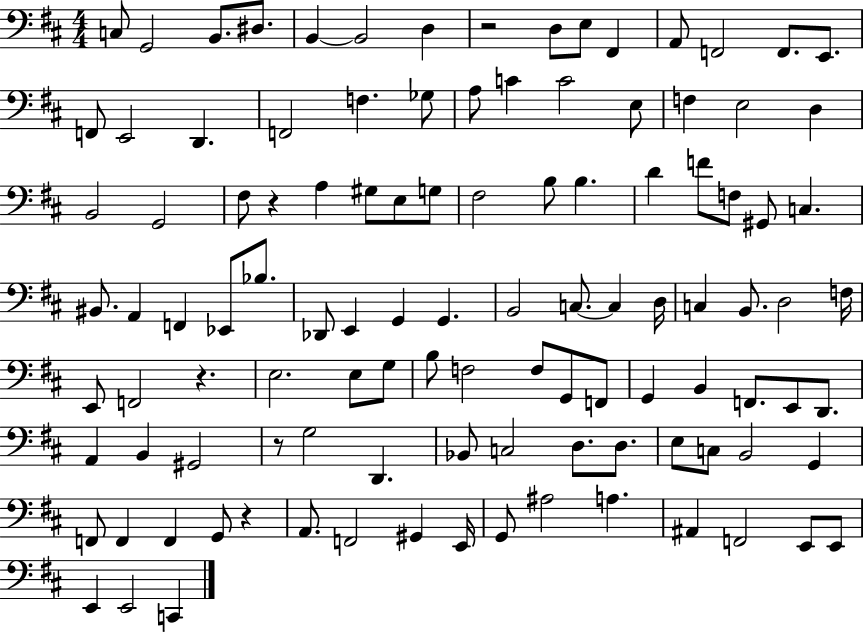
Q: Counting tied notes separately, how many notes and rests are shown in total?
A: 110